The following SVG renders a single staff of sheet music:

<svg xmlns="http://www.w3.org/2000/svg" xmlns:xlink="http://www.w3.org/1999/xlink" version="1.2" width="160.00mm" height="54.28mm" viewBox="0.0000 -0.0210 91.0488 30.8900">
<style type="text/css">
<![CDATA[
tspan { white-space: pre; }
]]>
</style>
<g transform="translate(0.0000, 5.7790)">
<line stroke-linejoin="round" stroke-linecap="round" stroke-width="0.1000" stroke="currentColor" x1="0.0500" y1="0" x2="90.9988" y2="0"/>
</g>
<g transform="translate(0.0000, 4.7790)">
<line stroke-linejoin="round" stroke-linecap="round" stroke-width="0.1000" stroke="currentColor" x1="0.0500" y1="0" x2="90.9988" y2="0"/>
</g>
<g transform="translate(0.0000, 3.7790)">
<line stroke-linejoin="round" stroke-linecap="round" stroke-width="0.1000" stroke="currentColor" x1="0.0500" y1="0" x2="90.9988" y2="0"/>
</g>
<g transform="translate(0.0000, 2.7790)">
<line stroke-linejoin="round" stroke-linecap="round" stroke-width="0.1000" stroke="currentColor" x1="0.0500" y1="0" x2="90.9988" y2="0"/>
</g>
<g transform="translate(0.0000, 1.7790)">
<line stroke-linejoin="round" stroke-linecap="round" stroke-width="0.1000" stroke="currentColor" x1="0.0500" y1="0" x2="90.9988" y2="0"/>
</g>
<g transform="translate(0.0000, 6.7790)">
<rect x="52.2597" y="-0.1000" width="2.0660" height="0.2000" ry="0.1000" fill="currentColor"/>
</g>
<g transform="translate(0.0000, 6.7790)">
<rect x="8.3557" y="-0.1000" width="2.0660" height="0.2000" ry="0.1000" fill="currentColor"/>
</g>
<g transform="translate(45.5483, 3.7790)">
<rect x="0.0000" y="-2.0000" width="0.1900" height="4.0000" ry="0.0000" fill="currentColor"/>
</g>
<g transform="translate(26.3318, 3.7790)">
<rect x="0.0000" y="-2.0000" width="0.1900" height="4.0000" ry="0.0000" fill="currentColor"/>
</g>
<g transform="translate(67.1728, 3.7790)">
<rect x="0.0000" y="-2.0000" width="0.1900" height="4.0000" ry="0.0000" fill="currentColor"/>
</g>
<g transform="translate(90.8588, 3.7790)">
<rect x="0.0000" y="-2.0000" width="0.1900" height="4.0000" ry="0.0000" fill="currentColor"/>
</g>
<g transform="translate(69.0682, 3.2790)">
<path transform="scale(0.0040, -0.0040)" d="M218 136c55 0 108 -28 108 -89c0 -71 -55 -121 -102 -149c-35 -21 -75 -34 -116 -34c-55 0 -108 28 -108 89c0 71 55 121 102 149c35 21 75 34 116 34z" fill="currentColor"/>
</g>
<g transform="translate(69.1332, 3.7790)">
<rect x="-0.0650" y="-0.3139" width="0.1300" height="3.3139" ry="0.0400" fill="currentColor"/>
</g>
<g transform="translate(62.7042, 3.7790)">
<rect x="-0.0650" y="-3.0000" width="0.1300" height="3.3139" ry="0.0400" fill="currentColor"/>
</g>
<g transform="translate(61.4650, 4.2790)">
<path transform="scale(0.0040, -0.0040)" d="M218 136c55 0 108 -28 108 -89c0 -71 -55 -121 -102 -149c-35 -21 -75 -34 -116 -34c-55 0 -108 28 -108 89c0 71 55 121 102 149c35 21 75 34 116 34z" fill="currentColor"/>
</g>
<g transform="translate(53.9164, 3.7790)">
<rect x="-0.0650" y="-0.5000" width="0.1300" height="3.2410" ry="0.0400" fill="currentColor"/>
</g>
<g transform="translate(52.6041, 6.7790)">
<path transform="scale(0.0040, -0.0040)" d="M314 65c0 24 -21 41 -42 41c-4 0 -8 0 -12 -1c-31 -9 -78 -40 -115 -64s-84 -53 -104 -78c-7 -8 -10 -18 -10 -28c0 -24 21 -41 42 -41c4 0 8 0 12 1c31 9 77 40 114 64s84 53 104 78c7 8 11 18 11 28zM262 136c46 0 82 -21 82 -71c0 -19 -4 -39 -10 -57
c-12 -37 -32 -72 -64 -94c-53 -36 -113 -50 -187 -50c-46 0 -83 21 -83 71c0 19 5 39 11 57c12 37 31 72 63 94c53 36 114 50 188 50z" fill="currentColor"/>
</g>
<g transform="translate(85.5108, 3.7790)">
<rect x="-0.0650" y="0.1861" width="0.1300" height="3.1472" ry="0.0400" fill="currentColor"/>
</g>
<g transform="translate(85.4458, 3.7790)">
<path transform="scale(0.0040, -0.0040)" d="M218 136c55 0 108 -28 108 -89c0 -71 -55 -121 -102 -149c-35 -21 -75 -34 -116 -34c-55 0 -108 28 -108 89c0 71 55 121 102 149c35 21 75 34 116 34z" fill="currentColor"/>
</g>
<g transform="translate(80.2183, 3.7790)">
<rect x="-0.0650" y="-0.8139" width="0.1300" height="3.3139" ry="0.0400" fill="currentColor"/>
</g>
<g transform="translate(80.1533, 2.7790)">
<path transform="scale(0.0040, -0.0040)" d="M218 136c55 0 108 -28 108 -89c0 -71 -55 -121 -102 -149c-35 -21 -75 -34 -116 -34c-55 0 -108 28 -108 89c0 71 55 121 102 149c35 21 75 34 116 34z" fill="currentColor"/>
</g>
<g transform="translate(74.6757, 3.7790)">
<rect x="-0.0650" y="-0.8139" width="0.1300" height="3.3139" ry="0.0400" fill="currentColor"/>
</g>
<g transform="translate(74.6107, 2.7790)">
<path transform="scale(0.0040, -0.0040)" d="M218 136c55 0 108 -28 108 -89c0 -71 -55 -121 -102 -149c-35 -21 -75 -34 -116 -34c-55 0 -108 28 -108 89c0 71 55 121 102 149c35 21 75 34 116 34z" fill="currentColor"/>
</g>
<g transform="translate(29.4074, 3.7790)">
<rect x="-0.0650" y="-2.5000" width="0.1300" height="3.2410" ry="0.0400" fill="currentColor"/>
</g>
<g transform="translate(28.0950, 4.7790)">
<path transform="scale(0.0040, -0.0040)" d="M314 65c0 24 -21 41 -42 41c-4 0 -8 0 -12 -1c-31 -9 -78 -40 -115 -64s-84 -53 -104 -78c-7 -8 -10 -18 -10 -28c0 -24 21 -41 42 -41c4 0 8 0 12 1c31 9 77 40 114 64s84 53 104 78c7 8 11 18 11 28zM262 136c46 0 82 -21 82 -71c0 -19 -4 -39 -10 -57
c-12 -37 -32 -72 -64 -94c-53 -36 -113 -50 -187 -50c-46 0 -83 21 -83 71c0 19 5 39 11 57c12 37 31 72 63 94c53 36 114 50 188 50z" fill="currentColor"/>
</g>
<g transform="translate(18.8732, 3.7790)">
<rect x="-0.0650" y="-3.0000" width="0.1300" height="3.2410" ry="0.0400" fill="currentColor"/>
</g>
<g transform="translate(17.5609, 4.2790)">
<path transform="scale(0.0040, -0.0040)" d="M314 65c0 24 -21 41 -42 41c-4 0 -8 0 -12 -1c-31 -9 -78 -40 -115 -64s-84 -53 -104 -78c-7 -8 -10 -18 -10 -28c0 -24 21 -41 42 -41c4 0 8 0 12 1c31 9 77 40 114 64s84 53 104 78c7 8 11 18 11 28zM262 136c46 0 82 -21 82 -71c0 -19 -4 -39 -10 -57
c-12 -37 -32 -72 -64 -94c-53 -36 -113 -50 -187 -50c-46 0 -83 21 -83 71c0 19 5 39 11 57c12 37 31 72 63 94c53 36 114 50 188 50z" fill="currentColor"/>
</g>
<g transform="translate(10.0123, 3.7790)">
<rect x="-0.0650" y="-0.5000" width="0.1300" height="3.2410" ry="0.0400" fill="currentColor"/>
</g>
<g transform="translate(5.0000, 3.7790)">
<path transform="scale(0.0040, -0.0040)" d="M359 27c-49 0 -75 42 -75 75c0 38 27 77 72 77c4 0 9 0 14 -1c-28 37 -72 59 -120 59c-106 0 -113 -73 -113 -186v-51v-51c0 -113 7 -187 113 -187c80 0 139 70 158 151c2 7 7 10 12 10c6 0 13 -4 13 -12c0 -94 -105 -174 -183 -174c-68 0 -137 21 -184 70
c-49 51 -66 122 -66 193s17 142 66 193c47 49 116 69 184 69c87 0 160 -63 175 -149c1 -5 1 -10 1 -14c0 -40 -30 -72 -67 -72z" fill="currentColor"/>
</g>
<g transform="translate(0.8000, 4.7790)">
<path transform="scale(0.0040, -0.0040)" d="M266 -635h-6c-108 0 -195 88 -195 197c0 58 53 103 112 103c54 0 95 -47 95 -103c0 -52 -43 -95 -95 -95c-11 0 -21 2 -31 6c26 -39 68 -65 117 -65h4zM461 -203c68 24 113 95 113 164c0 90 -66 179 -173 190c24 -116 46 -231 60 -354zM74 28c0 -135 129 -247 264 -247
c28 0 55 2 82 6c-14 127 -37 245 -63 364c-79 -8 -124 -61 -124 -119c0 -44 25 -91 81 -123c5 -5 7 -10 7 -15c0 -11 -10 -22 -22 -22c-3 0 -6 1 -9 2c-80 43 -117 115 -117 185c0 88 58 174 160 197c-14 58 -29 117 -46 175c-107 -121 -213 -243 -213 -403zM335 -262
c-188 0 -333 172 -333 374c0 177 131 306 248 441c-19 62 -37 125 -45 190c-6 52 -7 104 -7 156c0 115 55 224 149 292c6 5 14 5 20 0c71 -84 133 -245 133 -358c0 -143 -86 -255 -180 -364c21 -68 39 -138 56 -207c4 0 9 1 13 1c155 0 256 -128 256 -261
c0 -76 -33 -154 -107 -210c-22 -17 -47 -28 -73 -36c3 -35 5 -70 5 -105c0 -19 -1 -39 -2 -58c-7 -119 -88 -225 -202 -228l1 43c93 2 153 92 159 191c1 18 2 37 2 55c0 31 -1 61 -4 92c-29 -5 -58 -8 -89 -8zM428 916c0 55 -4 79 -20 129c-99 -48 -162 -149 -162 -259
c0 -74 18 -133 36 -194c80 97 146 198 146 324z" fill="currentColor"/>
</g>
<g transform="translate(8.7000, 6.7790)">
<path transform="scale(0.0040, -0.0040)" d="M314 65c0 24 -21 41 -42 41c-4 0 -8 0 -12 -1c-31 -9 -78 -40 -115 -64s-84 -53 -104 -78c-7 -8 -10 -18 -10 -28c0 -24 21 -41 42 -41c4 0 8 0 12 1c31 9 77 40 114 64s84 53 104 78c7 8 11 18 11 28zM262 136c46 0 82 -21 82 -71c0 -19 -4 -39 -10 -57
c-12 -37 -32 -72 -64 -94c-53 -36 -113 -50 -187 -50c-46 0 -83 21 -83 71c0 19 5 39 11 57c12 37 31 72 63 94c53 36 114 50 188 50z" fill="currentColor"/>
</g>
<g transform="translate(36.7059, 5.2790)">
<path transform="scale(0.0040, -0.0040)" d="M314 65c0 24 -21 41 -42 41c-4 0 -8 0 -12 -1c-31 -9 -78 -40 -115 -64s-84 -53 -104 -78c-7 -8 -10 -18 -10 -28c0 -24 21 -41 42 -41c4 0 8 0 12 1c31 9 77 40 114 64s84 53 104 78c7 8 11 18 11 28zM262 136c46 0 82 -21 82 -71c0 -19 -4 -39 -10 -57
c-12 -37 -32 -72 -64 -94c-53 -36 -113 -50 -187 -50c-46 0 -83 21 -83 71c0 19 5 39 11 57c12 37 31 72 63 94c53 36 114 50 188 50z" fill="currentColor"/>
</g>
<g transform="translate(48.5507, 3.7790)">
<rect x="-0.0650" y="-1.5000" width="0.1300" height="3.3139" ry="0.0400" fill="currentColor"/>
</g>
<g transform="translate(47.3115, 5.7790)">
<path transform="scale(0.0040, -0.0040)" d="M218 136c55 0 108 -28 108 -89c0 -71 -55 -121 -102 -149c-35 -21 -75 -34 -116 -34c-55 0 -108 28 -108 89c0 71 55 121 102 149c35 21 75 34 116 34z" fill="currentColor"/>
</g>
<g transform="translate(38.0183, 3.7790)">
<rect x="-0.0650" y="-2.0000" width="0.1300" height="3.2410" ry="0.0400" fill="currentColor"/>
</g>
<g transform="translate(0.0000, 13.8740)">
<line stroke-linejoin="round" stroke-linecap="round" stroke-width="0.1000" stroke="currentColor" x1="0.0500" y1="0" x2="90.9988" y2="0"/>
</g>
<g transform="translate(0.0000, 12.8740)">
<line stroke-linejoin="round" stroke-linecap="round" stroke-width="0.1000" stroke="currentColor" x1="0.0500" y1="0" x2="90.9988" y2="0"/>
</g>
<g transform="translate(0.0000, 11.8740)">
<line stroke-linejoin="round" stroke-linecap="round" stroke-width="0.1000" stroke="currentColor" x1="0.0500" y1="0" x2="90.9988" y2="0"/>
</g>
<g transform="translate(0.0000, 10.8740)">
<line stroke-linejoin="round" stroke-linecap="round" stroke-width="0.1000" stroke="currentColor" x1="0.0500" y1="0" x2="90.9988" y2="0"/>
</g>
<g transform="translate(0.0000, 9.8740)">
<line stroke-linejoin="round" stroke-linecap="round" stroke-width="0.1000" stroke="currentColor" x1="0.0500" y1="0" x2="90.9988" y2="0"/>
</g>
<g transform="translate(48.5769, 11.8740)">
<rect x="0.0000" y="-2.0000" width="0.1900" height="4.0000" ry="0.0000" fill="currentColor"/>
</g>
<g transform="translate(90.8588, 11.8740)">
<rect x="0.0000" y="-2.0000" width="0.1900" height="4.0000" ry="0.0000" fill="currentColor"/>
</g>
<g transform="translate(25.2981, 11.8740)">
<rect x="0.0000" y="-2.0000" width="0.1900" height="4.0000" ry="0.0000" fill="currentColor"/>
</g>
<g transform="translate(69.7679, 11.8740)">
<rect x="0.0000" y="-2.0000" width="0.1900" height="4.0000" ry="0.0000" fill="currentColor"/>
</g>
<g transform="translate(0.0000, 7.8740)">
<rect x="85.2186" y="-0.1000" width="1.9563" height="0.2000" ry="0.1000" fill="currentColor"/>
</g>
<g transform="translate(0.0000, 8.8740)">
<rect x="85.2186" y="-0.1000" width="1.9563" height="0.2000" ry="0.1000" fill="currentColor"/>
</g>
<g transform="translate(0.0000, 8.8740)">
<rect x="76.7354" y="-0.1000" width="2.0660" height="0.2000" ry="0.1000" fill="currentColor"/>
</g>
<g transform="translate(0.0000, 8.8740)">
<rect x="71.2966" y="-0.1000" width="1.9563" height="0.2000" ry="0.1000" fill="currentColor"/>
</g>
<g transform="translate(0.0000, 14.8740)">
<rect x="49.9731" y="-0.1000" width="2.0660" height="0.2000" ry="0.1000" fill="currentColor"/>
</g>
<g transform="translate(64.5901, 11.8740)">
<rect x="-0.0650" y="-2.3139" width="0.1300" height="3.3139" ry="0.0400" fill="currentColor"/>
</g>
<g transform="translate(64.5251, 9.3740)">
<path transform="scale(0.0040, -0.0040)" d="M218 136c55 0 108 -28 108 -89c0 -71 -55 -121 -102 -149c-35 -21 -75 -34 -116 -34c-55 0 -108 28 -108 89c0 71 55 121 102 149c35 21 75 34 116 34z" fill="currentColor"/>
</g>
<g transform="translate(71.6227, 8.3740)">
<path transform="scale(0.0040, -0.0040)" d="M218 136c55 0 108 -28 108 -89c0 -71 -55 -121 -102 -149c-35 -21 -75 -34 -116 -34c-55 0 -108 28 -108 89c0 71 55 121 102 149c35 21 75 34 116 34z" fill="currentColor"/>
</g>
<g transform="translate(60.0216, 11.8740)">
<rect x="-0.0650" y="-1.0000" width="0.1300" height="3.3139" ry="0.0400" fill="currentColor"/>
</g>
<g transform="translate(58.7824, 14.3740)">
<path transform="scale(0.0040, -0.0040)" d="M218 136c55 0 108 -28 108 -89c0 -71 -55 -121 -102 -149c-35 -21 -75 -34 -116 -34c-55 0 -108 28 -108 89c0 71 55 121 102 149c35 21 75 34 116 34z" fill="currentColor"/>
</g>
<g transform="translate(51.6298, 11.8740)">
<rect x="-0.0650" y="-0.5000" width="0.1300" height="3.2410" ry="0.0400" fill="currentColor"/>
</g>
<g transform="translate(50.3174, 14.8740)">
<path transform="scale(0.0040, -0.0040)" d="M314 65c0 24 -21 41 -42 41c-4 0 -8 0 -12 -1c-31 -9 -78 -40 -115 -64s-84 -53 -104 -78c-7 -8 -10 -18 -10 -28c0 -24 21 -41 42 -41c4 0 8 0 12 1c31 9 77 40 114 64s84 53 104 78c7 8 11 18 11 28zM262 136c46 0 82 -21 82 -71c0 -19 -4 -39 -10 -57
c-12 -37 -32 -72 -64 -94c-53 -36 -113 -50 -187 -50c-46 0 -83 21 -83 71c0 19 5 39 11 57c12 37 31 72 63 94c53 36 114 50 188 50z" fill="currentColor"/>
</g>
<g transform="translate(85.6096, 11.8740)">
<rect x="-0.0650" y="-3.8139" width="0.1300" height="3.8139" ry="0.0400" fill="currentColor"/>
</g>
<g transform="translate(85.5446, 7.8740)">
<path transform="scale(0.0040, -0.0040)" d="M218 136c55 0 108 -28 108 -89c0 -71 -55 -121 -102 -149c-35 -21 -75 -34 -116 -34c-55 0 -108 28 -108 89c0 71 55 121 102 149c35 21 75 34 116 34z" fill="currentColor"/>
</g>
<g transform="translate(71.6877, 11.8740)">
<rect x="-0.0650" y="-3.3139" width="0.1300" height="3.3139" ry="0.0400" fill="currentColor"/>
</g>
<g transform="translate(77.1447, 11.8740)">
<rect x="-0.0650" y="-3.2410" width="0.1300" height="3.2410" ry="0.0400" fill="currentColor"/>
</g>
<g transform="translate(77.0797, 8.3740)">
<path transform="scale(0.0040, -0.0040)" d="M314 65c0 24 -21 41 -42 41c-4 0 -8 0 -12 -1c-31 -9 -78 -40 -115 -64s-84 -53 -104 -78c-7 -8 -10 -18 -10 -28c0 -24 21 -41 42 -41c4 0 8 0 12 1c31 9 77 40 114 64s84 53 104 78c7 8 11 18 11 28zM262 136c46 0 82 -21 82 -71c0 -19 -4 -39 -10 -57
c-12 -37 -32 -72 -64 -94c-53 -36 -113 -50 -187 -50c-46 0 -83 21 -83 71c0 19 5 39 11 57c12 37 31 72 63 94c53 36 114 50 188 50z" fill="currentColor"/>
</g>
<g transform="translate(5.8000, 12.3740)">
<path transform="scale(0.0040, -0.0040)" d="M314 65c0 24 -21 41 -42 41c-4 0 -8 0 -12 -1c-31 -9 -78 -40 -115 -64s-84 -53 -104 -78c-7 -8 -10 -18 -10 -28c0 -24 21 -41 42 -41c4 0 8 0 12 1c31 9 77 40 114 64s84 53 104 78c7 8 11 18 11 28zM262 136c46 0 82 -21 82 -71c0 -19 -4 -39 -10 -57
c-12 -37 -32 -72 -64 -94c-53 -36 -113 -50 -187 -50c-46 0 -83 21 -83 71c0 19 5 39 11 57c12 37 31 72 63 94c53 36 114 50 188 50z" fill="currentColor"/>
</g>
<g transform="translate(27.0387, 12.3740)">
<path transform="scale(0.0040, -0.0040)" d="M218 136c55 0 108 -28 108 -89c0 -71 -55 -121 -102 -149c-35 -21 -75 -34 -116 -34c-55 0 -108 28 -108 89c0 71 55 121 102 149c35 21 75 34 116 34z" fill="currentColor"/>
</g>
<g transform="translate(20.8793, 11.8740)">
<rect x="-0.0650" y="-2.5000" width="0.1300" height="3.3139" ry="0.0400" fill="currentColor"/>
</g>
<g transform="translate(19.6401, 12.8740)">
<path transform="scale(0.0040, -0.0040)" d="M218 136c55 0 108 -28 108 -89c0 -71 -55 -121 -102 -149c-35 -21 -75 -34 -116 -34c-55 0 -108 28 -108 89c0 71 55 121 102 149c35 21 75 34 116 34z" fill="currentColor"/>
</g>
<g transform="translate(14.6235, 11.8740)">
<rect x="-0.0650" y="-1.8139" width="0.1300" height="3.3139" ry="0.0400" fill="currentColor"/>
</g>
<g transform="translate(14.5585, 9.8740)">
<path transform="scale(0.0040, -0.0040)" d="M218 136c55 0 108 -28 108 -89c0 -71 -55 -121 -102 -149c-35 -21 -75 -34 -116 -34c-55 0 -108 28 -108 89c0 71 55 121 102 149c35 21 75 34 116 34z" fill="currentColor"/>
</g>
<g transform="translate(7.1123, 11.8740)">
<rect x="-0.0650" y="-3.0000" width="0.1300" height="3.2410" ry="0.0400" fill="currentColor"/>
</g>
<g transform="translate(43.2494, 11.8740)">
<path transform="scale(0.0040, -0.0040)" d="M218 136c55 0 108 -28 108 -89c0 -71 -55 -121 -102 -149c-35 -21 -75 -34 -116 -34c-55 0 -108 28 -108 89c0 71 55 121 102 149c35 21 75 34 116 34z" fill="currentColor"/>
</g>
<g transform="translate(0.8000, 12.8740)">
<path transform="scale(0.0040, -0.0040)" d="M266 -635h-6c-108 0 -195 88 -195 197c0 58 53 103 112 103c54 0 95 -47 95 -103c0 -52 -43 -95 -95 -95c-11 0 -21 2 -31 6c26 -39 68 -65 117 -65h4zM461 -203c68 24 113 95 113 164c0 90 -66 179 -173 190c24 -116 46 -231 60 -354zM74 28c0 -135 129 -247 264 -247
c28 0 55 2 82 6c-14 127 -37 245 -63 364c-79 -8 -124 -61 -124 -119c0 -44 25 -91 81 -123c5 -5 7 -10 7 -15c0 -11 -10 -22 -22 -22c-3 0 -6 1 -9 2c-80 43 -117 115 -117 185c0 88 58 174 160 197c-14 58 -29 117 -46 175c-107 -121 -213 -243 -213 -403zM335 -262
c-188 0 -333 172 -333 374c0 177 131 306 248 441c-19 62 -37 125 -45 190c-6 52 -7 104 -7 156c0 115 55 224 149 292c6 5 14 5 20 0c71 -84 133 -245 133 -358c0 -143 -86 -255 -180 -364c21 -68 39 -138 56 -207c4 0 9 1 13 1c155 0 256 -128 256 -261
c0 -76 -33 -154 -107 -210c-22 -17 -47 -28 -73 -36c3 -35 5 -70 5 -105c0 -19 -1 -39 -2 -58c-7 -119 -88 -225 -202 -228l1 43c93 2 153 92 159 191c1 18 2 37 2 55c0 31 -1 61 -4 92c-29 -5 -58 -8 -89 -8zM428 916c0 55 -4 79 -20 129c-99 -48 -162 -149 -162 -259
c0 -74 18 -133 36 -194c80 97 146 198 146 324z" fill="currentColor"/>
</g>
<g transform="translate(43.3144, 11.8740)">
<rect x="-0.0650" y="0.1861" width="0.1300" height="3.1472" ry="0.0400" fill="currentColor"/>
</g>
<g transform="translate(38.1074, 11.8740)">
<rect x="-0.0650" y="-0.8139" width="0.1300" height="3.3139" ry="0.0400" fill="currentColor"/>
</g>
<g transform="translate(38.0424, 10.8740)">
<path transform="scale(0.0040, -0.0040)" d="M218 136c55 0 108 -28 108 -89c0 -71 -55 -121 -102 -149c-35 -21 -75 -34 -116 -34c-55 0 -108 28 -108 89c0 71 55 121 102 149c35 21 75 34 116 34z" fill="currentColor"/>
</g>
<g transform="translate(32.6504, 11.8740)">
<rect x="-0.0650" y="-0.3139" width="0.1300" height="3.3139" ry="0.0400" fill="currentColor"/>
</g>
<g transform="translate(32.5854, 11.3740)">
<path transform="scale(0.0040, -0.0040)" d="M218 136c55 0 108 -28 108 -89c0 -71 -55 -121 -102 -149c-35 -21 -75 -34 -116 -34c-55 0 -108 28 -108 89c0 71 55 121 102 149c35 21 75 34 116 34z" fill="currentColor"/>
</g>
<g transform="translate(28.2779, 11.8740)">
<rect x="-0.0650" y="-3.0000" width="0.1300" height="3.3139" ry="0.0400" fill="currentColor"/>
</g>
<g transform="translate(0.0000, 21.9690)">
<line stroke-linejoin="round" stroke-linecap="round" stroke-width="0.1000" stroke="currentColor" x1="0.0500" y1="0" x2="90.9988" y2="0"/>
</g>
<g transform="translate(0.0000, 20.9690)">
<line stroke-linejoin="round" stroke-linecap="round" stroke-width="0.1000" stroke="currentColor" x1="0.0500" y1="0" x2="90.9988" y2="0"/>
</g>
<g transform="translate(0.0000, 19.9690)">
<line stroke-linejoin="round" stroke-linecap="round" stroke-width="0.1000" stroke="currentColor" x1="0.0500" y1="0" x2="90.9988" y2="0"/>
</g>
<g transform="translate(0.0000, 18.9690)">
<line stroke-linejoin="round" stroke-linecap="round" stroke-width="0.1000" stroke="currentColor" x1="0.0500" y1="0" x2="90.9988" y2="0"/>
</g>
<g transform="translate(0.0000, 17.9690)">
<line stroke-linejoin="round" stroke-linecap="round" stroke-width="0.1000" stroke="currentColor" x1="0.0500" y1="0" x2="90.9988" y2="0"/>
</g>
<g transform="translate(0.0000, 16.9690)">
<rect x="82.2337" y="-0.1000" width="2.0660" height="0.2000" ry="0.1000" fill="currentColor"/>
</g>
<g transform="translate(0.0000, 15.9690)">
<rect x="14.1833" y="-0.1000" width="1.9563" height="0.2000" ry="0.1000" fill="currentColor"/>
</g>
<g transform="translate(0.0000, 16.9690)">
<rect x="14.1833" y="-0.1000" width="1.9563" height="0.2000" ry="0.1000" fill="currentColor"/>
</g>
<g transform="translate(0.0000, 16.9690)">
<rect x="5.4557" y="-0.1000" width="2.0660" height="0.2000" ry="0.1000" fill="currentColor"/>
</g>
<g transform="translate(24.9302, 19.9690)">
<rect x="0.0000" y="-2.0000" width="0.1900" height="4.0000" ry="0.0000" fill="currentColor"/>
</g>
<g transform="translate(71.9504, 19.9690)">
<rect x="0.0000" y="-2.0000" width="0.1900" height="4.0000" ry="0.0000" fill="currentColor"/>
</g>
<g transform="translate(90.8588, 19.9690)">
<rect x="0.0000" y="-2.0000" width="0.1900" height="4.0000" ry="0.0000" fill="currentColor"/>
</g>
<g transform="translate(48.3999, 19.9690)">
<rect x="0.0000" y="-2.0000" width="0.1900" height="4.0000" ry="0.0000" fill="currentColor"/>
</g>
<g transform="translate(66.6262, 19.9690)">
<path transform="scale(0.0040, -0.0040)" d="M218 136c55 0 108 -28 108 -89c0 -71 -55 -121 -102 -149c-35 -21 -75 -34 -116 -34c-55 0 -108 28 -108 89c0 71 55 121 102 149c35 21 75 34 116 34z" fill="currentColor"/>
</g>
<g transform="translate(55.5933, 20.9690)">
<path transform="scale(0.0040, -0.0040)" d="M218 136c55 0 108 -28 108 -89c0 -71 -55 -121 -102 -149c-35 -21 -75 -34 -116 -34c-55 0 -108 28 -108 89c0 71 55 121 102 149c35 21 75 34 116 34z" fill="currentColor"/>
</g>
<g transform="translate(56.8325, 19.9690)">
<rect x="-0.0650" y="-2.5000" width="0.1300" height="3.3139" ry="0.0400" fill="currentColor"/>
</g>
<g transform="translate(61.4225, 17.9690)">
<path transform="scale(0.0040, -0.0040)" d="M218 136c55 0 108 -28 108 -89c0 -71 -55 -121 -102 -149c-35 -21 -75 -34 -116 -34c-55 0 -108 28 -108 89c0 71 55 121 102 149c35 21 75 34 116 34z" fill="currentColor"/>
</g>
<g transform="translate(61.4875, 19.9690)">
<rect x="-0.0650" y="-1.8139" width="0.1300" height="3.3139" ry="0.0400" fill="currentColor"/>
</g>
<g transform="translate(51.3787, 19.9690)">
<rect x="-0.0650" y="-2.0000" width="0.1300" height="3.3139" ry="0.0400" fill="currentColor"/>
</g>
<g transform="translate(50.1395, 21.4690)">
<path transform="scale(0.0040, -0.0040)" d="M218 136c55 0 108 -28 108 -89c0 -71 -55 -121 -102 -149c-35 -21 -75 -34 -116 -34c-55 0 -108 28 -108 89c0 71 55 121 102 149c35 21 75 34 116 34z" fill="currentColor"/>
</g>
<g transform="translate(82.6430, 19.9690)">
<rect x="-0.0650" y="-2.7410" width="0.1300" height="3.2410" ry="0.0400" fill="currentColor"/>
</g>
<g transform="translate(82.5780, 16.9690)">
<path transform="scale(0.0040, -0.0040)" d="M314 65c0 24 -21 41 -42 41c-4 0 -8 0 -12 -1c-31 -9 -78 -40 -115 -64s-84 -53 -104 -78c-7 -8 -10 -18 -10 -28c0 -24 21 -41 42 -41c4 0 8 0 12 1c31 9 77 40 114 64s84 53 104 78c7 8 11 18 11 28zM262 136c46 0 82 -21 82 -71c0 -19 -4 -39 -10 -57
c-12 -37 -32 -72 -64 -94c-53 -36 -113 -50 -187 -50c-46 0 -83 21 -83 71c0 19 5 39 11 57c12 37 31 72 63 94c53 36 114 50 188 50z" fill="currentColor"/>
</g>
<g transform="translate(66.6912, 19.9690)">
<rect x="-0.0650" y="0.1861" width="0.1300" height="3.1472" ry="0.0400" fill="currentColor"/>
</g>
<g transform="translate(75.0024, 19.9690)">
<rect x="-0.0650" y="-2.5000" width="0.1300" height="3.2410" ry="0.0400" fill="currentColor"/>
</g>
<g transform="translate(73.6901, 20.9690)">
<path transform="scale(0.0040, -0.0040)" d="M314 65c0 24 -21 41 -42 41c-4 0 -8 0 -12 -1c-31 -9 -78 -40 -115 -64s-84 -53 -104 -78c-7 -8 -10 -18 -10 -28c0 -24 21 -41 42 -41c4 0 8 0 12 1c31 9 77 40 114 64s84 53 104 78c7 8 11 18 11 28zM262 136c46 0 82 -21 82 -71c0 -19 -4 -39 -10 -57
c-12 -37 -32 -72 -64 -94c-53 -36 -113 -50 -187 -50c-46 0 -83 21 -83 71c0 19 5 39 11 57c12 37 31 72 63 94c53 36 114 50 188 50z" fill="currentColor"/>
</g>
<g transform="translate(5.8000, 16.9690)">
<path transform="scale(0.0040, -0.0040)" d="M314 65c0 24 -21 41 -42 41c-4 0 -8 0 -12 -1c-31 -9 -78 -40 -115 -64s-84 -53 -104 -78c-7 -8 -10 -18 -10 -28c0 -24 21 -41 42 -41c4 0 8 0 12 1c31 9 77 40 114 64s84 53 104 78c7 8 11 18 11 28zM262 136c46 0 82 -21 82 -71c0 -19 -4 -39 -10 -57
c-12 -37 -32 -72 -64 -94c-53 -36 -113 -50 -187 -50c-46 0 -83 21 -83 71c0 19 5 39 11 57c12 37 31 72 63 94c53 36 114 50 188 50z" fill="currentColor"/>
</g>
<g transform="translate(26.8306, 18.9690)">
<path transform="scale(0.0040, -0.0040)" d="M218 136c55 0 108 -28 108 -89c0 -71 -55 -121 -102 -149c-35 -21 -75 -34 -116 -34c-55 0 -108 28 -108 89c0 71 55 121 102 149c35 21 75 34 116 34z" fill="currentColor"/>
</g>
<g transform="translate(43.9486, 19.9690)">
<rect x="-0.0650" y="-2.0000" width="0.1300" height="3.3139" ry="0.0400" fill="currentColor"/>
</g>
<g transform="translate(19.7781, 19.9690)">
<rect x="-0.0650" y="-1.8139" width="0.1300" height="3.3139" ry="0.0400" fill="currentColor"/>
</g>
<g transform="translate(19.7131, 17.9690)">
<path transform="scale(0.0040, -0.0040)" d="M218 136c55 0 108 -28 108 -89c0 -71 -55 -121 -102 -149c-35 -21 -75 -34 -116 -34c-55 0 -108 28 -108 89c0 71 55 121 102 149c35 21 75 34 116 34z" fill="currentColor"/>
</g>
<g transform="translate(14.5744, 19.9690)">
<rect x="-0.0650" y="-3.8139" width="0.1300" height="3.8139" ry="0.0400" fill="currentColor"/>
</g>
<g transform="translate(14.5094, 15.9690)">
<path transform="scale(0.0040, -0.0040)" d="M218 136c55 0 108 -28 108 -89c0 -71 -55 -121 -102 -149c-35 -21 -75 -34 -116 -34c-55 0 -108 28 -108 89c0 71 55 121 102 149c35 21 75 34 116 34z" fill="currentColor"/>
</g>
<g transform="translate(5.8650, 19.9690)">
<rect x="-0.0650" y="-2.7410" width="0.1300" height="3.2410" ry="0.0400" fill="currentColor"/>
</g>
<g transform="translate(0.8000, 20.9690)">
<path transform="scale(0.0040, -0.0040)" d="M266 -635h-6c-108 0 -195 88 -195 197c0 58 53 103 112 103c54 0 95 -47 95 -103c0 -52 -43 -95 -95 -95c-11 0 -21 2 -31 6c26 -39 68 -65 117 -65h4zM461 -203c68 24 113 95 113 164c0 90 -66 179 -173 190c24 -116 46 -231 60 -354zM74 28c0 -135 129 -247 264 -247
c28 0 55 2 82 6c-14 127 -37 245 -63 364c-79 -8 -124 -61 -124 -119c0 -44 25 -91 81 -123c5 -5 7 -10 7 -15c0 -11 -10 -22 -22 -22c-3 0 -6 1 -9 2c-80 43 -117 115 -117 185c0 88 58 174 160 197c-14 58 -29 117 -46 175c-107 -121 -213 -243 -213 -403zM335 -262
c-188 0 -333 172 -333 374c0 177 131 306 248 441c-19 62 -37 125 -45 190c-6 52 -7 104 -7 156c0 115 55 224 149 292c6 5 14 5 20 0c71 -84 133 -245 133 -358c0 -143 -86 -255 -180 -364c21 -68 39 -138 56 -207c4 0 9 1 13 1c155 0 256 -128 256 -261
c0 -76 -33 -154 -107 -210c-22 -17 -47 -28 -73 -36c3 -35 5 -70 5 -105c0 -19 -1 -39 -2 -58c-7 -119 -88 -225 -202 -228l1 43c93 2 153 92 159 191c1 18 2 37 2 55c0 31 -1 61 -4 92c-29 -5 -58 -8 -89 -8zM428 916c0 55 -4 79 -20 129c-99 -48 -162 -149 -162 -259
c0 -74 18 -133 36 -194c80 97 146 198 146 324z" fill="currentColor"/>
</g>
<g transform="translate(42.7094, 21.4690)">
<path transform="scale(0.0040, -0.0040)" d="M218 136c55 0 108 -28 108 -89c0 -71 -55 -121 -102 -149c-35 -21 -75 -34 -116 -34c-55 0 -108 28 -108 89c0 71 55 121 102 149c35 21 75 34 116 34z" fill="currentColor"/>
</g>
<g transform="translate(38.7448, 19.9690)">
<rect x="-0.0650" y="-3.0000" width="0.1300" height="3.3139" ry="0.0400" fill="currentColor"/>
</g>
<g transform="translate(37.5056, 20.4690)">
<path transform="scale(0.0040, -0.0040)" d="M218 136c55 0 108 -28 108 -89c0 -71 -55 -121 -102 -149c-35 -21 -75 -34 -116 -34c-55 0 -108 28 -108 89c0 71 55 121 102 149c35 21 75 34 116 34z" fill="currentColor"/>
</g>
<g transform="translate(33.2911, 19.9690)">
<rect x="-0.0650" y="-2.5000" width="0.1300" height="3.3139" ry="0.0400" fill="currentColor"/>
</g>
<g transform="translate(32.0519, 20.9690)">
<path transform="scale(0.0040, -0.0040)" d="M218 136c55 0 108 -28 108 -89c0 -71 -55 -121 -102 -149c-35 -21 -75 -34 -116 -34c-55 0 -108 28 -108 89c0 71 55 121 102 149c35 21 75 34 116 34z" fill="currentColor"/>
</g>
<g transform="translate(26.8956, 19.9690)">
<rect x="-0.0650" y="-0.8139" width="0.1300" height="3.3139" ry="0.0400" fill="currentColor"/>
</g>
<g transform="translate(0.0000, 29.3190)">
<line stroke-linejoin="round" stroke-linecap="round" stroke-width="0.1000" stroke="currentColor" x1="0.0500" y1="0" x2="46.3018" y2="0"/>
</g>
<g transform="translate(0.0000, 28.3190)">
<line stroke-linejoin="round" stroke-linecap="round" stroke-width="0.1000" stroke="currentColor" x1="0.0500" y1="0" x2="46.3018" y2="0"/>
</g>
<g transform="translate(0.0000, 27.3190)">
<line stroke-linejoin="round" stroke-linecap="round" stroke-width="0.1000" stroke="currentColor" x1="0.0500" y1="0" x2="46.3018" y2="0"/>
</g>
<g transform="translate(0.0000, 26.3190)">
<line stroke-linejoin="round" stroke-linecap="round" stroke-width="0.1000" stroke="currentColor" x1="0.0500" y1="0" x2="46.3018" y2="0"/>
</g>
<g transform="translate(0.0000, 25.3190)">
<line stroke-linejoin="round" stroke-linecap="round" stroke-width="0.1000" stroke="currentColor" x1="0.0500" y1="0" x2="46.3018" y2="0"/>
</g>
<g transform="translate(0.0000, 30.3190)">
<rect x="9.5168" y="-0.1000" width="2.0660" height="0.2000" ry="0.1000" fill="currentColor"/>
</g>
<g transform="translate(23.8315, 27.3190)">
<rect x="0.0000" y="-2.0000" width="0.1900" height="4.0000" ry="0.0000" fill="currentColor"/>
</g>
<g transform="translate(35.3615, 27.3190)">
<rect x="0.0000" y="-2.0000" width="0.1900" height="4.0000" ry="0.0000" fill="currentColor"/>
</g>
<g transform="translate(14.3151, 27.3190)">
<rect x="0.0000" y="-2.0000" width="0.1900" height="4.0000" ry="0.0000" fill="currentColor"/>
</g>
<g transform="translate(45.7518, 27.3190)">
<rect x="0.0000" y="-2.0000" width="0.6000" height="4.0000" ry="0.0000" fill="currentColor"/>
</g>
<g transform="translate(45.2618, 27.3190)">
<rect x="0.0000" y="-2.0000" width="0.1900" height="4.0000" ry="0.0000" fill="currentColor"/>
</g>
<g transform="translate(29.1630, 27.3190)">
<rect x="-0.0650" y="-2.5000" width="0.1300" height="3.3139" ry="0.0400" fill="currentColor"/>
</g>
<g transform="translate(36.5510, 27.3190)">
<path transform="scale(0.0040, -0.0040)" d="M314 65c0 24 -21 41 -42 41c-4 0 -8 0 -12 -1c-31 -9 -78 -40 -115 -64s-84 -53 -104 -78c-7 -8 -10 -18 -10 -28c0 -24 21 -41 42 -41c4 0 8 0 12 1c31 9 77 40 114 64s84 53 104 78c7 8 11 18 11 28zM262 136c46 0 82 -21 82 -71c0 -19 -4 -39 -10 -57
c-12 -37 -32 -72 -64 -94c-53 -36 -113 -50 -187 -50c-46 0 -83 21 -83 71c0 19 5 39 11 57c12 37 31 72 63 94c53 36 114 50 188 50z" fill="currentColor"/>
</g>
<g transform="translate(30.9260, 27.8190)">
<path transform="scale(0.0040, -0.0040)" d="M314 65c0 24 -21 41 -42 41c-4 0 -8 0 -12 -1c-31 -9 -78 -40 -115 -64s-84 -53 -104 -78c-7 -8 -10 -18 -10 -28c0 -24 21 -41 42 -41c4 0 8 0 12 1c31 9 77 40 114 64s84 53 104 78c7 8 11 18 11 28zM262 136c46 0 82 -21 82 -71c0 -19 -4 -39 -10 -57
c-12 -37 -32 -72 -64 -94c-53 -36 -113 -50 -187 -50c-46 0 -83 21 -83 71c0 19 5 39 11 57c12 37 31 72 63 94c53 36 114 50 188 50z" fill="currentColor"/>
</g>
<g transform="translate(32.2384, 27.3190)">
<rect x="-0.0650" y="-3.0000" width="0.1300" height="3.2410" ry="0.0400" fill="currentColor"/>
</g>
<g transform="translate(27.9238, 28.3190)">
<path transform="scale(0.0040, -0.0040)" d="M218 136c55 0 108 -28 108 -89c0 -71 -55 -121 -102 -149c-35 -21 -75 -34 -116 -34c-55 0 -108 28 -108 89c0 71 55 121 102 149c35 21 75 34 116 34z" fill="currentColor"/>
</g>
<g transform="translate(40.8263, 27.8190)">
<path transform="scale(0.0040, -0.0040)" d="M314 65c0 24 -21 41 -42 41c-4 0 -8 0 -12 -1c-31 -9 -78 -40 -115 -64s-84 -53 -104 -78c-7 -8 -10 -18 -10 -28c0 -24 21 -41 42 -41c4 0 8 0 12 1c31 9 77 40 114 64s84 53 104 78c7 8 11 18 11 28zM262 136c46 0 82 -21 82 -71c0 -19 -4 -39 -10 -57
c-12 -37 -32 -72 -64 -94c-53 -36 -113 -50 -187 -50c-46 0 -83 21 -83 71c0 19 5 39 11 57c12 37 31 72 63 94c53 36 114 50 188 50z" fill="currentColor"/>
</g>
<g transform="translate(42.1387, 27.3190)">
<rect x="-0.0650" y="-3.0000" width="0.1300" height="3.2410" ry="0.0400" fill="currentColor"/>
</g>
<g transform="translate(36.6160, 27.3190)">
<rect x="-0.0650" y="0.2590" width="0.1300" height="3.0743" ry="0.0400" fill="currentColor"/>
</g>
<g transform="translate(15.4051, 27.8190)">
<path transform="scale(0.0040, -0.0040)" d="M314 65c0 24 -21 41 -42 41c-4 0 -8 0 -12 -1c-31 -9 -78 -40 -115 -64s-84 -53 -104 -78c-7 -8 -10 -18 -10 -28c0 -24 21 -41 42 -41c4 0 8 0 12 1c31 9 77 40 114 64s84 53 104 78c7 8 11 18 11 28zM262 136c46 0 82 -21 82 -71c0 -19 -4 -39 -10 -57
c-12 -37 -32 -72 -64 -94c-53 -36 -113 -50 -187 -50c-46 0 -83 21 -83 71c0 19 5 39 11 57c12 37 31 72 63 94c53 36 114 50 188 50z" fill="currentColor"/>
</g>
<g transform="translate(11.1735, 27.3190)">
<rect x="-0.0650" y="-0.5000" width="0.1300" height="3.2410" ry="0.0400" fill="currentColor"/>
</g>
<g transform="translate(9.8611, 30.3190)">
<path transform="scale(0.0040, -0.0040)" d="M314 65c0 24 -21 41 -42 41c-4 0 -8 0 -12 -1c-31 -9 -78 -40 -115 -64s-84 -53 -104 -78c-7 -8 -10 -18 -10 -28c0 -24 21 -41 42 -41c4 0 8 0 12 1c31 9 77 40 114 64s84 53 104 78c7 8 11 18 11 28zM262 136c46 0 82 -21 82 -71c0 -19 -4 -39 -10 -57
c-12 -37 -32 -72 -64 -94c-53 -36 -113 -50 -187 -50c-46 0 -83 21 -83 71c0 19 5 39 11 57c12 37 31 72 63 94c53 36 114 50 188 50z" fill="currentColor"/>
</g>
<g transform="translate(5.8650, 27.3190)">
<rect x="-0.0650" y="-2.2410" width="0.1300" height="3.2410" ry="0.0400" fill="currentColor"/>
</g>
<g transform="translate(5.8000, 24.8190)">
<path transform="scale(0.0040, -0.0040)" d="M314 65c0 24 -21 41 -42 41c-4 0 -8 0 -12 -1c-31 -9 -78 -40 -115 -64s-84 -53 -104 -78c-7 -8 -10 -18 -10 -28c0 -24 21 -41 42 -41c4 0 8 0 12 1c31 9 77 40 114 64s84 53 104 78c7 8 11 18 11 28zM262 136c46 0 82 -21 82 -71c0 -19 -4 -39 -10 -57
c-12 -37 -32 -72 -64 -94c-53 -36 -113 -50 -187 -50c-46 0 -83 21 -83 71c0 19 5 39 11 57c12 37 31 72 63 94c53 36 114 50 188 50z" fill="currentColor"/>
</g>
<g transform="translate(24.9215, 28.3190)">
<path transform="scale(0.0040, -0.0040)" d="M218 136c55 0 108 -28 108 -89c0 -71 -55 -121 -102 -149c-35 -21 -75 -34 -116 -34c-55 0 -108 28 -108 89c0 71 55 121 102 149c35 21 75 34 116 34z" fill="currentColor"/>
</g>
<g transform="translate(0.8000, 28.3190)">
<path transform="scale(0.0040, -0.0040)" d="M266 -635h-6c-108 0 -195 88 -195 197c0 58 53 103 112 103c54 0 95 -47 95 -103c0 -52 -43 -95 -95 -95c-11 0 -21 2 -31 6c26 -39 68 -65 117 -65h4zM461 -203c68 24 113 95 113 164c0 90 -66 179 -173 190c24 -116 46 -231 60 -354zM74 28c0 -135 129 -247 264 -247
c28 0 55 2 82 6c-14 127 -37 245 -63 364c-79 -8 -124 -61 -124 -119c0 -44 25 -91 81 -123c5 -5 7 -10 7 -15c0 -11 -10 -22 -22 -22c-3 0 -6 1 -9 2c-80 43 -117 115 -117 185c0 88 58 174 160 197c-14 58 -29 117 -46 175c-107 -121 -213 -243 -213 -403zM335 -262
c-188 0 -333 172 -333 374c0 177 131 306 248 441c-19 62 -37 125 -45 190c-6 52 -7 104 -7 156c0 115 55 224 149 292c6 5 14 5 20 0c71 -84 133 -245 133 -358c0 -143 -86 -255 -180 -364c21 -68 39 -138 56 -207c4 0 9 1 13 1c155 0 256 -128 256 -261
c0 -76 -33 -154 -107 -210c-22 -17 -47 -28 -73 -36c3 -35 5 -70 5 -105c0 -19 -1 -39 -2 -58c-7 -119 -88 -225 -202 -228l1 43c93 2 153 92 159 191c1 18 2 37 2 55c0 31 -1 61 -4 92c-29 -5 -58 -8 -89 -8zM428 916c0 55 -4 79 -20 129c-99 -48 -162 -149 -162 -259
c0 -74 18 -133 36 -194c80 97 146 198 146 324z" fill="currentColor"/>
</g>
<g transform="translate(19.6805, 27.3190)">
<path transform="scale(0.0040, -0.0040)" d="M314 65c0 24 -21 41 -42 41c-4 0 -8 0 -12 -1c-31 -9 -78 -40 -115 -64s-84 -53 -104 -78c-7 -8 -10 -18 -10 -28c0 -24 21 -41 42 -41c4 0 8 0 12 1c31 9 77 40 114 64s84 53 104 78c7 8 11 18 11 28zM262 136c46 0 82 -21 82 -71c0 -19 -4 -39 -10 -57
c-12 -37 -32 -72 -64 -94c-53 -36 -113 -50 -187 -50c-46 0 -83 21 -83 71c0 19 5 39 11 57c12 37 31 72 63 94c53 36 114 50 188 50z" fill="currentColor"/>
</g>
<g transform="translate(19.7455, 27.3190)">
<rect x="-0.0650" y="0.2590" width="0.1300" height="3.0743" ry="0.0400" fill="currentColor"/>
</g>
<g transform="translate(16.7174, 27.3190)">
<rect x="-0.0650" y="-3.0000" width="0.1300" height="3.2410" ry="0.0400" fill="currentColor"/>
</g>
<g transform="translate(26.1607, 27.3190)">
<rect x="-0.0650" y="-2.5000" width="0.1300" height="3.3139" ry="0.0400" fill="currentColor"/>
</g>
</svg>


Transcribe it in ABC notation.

X:1
T:
M:C
L:1/8
K:C
C4 A4 | G4 F4 | E2 C4 A2 | c2 d2 d2 B2 |
A4 f2 G2 | A2 c2 d2 B2 | C4 D2 g2 | b2 b4 c'2 |
a4 c'2 f2 | d2 G2 A2 F2 | F2 G2 f2 B2 | G4 a4 |
g4 C4 | A4 B4 | G2 G2 A4 | B4 A4 |]